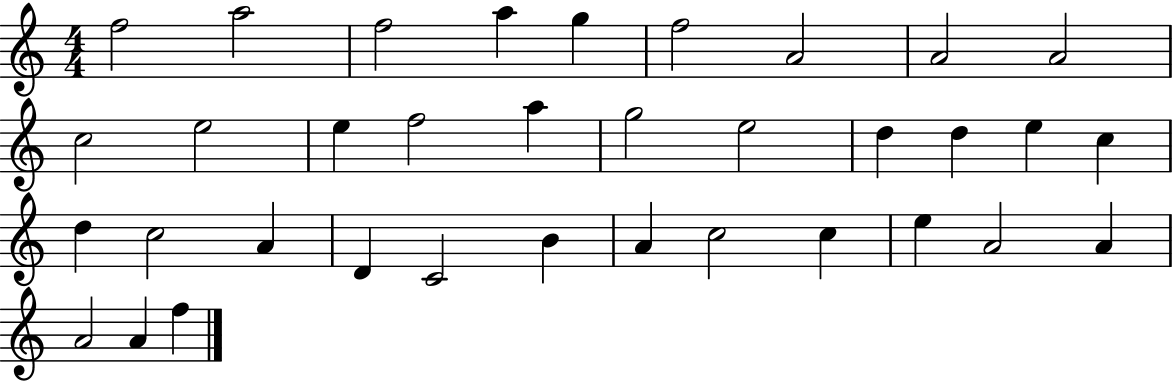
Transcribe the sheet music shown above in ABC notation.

X:1
T:
M:4/4
L:1/8
K:C
f4 a4 | f4 a2 g2 | f4 A4 | A4 A4 |
c4 e4 | e2 f4 a2 | g4 e4 | d2 d2 e2 c2 |
d2 c4 A2 | D2 C4 B2 | A2 c4 c2 | e2 A4 A2 |
A4 A2 f2 |]